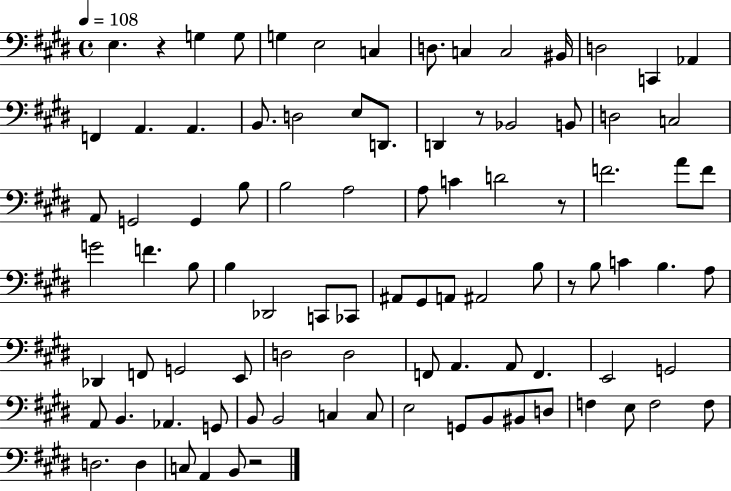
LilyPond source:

{
  \clef bass
  \time 4/4
  \defaultTimeSignature
  \key e \major
  \tempo 4 = 108
  e4. r4 g4 g8 | g4 e2 c4 | d8. c4 c2 bis,16 | d2 c,4 aes,4 | \break f,4 a,4. a,4. | b,8. d2 e8 d,8. | d,4 r8 bes,2 b,8 | d2 c2 | \break a,8 g,2 g,4 b8 | b2 a2 | a8 c'4 d'2 r8 | f'2. a'8 f'8 | \break g'2 f'4. b8 | b4 des,2 c,8 ces,8 | ais,8 gis,8 a,8 ais,2 b8 | r8 b8 c'4 b4. a8 | \break des,4 f,8 g,2 e,8 | d2 d2 | f,8 a,4. a,8 f,4. | e,2 g,2 | \break a,8 b,4. aes,4. g,8 | b,8 b,2 c4 c8 | e2 g,8 b,8 bis,8 d8 | f4 e8 f2 f8 | \break d2. d4 | c8 a,4 b,8 r2 | \bar "|."
}